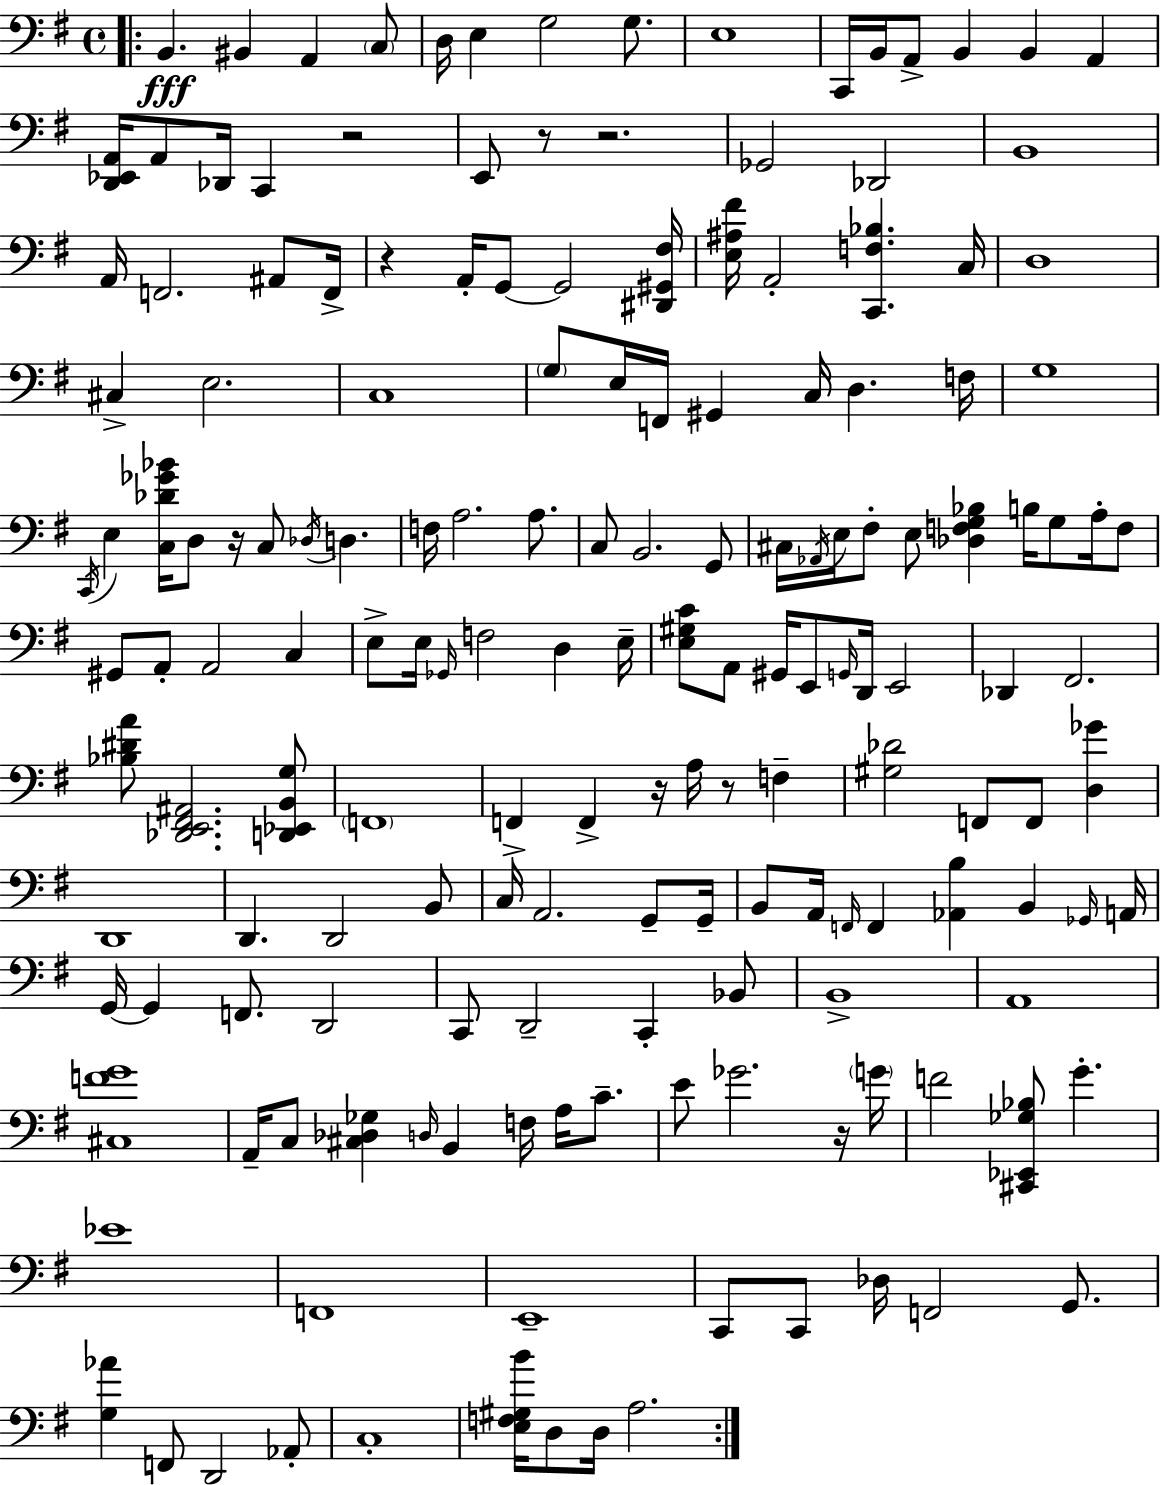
X:1
T:
M:C
L:1/8
K:G clef=bass
|: !fff!B,,3 ^B,,2 A,,2 C, | D,/2 E,2 G,4 G,3/2 | E,8 | C,,/2 B,,/2 !accent!A,, B,,2 B,,2 A,,2 |
[D,,_E,,A,,]/2 A,, _D,,/2 C,,2 z4 | E,, z z6 | _G,,4 _D,,4 | B,,8 |
A,,/2 =F,,6 ^A,, !accent!=F,,/2 | z2 .A,,/2 G,,- G,,4 [^D,,^G,,F,]/2 | [E,^A,F]/2 .=A,,4 [C,,=F,_B,]3 C,/2 | D,8 |
!accent!^C,2 E,6 | C,8 | G, E,/2 =F,,/2 ^G,,2 C,/2 D,3 =F,/2 | G,8 |
{/C,,/2} E,2 [C,_D_G_B]/2 =D, z/2 C, {/_D,/2} =D,3 | =F,/2 A,6 A,3/2 | C, B,,6 G,, | ^C,/2 {/_A,,/2} E,/2 .F, E, [_D,=F,G,_B,]2 =B,/2 G, .=A,/2 =F, |
^G,, .A,, A,,4 C,2 | !accent!E, E,/2 {_G,,/2} =F,4 D,2 !tenuto!E,/2 | [E,^G,C] A,, ^G,,/2 E,, {=G,,/2} D,,/2 E,,4 | _D,,2 F,,6 |
[_B,^DA] [_D,,E,,F,,^A,,]6 [=D,,_E,,=B,,G,] | =F,,8 | !accent!=F,,2 !accent!=F,,2 z/2 A,/2 z !tenuto!=F,2 | [^G,_D]4 =F,, =F,, [=D,_G]2 |
D,,8 | D,,3 D,,4 B,, | C,/2 A,,6 !tenuto!G,, !tenuto!G,,/2 | B,, A,,/2 {=F,,/2} =F,,2 [_A,,B,]2 B,,2 {_G,,/2} =A,,/2 |
G,,/2- G,,2 =F,,3/2 D,,4 | C,, !tenuto!D,,4 .C,,2 _B,, | !accent!B,,8 | A,,8 |
[^C,=FG]8 | !tenuto!A,,/2 C, [^C,_D,_G,]2 {=D,/2} B,,2 =F,/2 A,/2 !tenuto!=C3/2 | E _G6 z/2 =G/2 | =F4 [^C,,_E,,_G,_B,] .=G3 |
_E8 | =F,,8 | !tenuto!E,,8 | C,, C,, _D,/2 =F,,4 G,,3/2 |
[G,_A]2 =F,, D,,4 ._A,, | .C,8 | [E,=F,^G,B]/2 D, D,/2 A,6 :|